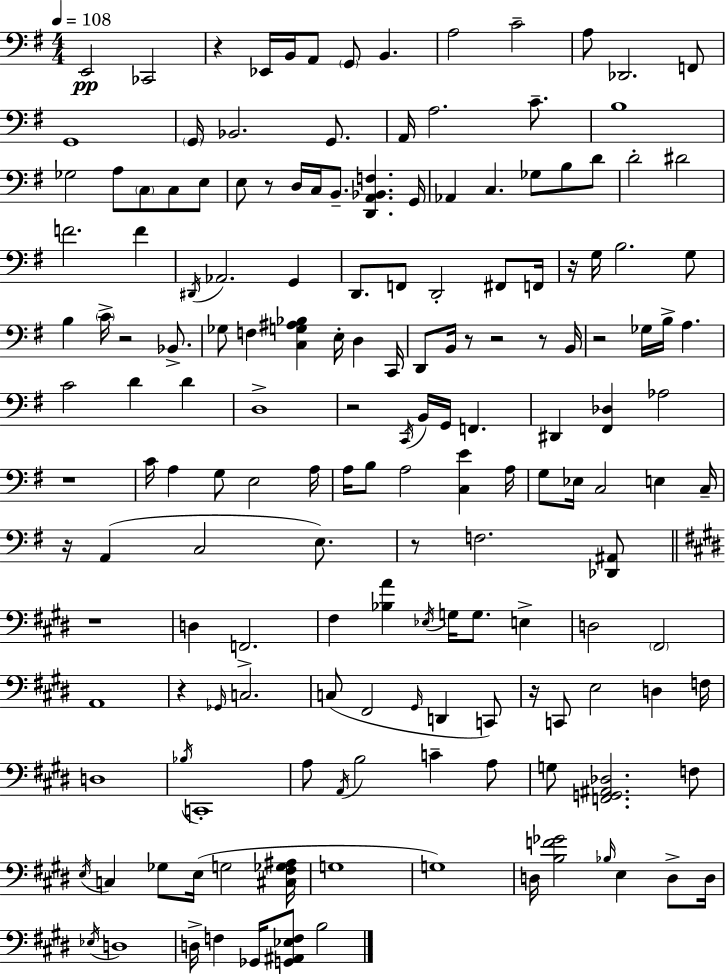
E2/h Cb2/h R/q Eb2/s B2/s A2/e G2/e B2/q. A3/h C4/h A3/e Db2/h. F2/e G2/w G2/s Bb2/h. G2/e. A2/s A3/h. C4/e. B3/w Gb3/h A3/e C3/e C3/e E3/e E3/e R/e D3/s C3/s B2/e. [D2,A2,Bb2,F3]/q. G2/s Ab2/q C3/q. Gb3/e B3/e D4/e D4/h D#4/h F4/h. F4/q {D#2/s} Ab2/h. G2/q D2/e. F2/e D2/h F#2/e F2/s R/s G3/s B3/h. G3/e B3/q C4/s R/h Bb2/e. Gb3/e F3/q [C3,G3,A#3,Bb3]/q E3/s D3/q C2/s D2/e B2/s R/e R/h R/e B2/s R/h Gb3/s B3/s A3/q. C4/h D4/q D4/q D3/w R/h {C2/s} B2/s G2/s F2/q. D#2/q [F#2,Db3]/q Ab3/h R/w C4/s A3/q G3/e E3/h A3/s A3/s B3/e A3/h [C3,E4]/q A3/s G3/e Eb3/s C3/h E3/q C3/s R/s A2/q C3/h E3/e. R/e F3/h. [Db2,A#2]/e R/w D3/q F2/h. F#3/q [Bb3,A4]/q {Eb3/s} G3/s G3/e. E3/q D3/h F#2/h A2/w R/q {Gb2/s} C3/h. C3/e F#2/h {G#2/s} D2/q C2/e R/s C2/e E3/h D3/q F3/s D3/w {Bb3/s} C2/w A3/e {A2/s} B3/h C4/q A3/e G3/e [F2,G2,A#2,Db3]/h. F3/e {E3/s} C3/q Gb3/e E3/s G3/h [C#3,F#3,Gb3,A#3]/s G3/w G3/w D3/s [B3,F4,Gb4]/h {Bb3/s} E3/q D3/e D3/s {Eb3/s} D3/w D3/s F3/q Gb2/s [G2,A#2,Eb3,F3]/e B3/h